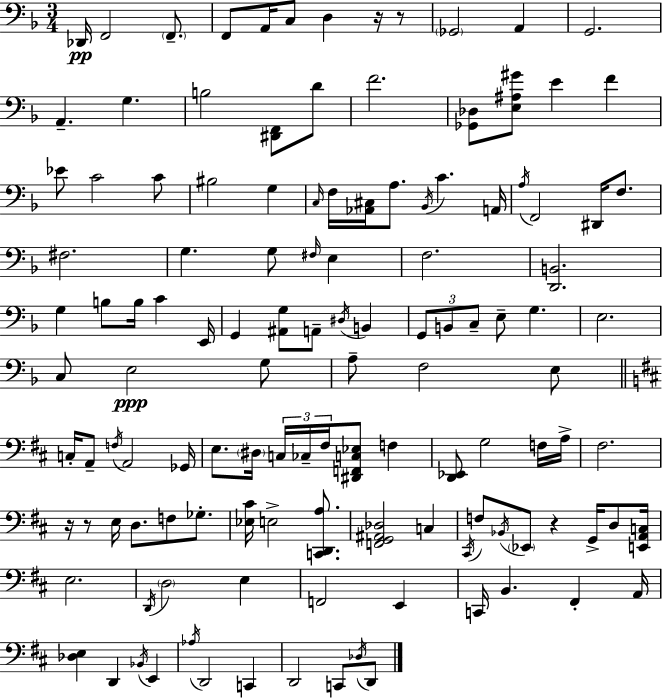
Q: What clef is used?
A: bass